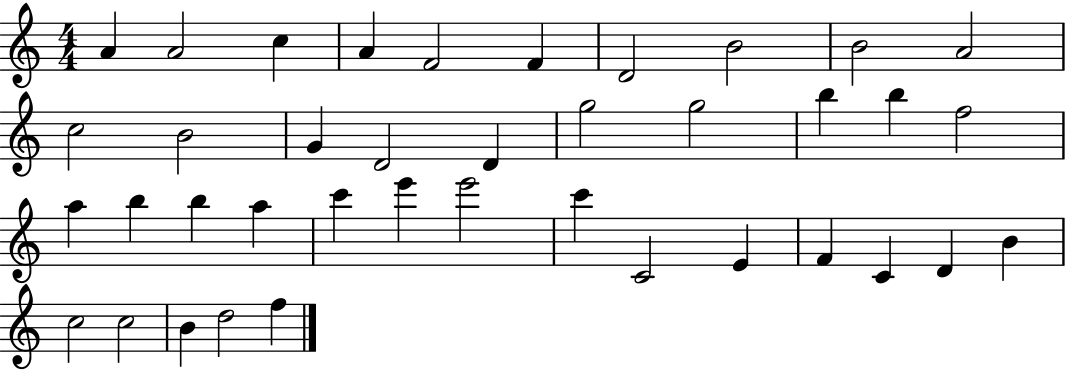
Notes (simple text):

A4/q A4/h C5/q A4/q F4/h F4/q D4/h B4/h B4/h A4/h C5/h B4/h G4/q D4/h D4/q G5/h G5/h B5/q B5/q F5/h A5/q B5/q B5/q A5/q C6/q E6/q E6/h C6/q C4/h E4/q F4/q C4/q D4/q B4/q C5/h C5/h B4/q D5/h F5/q